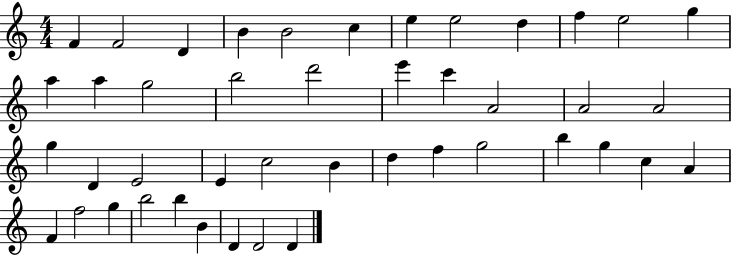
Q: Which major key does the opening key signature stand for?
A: C major